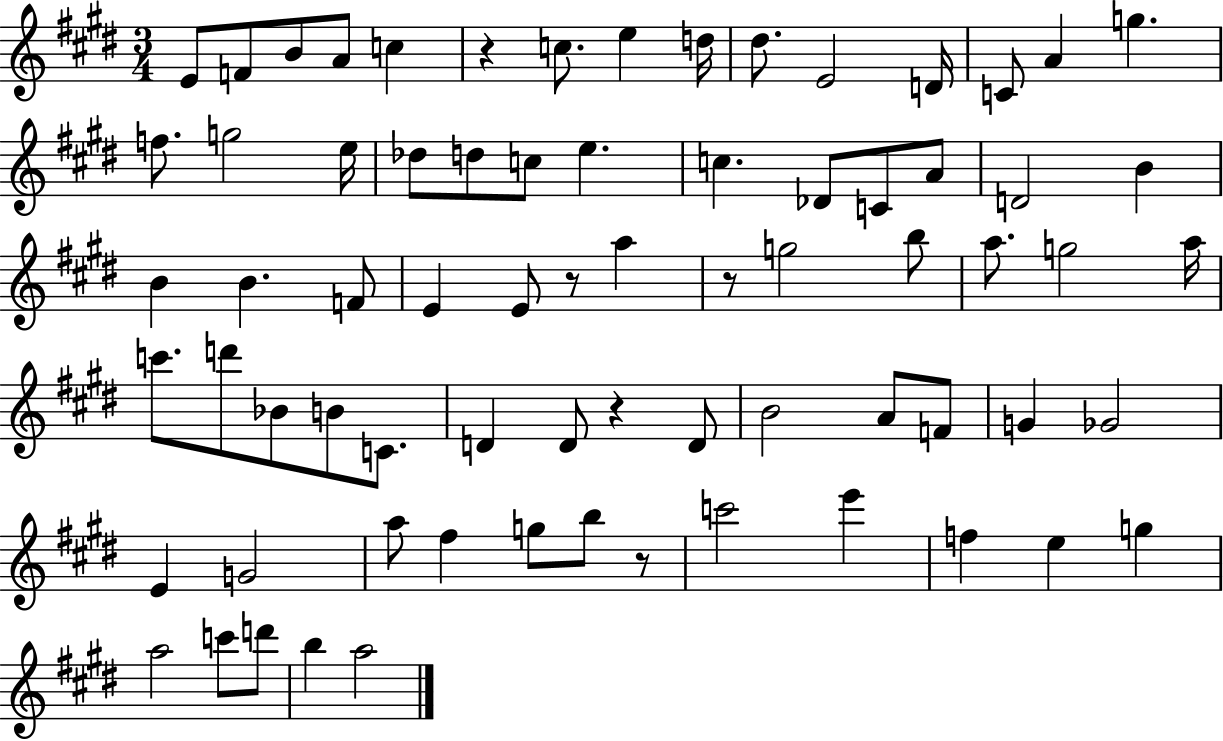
{
  \clef treble
  \numericTimeSignature
  \time 3/4
  \key e \major
  e'8 f'8 b'8 a'8 c''4 | r4 c''8. e''4 d''16 | dis''8. e'2 d'16 | c'8 a'4 g''4. | \break f''8. g''2 e''16 | des''8 d''8 c''8 e''4. | c''4. des'8 c'8 a'8 | d'2 b'4 | \break b'4 b'4. f'8 | e'4 e'8 r8 a''4 | r8 g''2 b''8 | a''8. g''2 a''16 | \break c'''8. d'''8 bes'8 b'8 c'8. | d'4 d'8 r4 d'8 | b'2 a'8 f'8 | g'4 ges'2 | \break e'4 g'2 | a''8 fis''4 g''8 b''8 r8 | c'''2 e'''4 | f''4 e''4 g''4 | \break a''2 c'''8 d'''8 | b''4 a''2 | \bar "|."
}